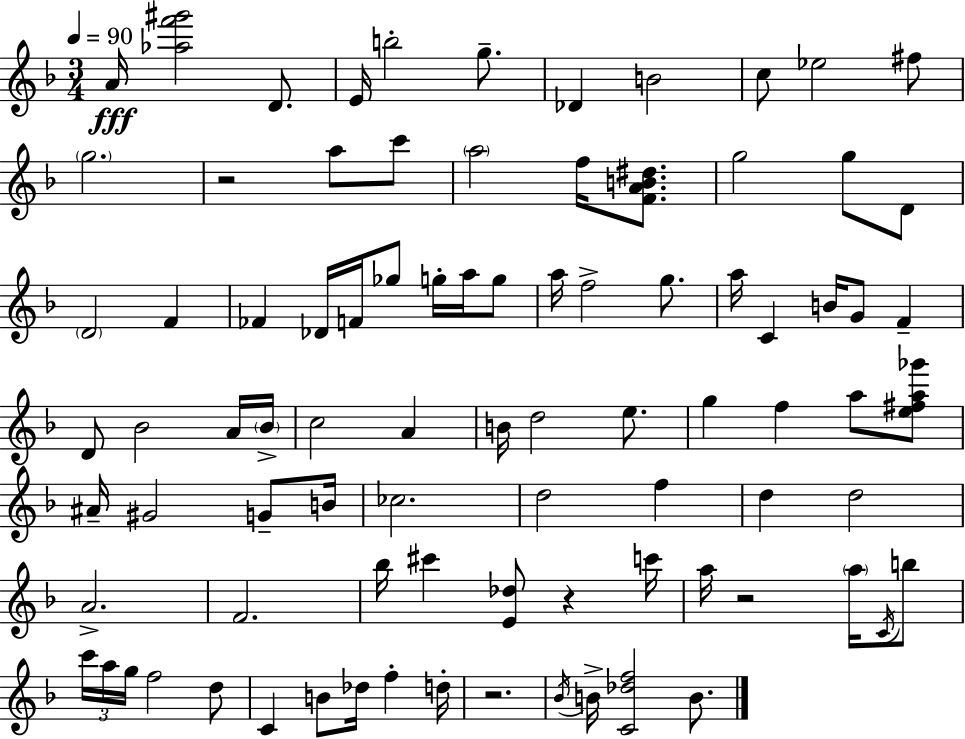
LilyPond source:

{
  \clef treble
  \numericTimeSignature
  \time 3/4
  \key f \major
  \tempo 4 = 90
  a'16\fff <aes'' f''' gis'''>2 d'8. | e'16 b''2-. g''8.-- | des'4 b'2 | c''8 ees''2 fis''8 | \break \parenthesize g''2. | r2 a''8 c'''8 | \parenthesize a''2 f''16 <f' a' b' dis''>8. | g''2 g''8 d'8 | \break \parenthesize d'2 f'4 | fes'4 des'16 f'16 ges''8 g''16-. a''16 g''8 | a''16 f''2-> g''8. | a''16 c'4 b'16 g'8 f'4-- | \break d'8 bes'2 a'16 \parenthesize bes'16-> | c''2 a'4 | b'16 d''2 e''8. | g''4 f''4 a''8 <e'' fis'' a'' ges'''>8 | \break ais'16-- gis'2 g'8-- b'16 | ces''2. | d''2 f''4 | d''4 d''2 | \break a'2.-> | f'2. | bes''16 cis'''4 <e' des''>8 r4 c'''16 | a''16 r2 \parenthesize a''16 \acciaccatura { c'16 } b''8 | \break \tuplet 3/2 { c'''16 a''16 g''16 } f''2 d''8 | c'4 b'8 des''16 f''4-. d''16-. | r2. | \acciaccatura { bes'16 } b'16-> <c' des'' f''>2 b'8. | \break \bar "|."
}